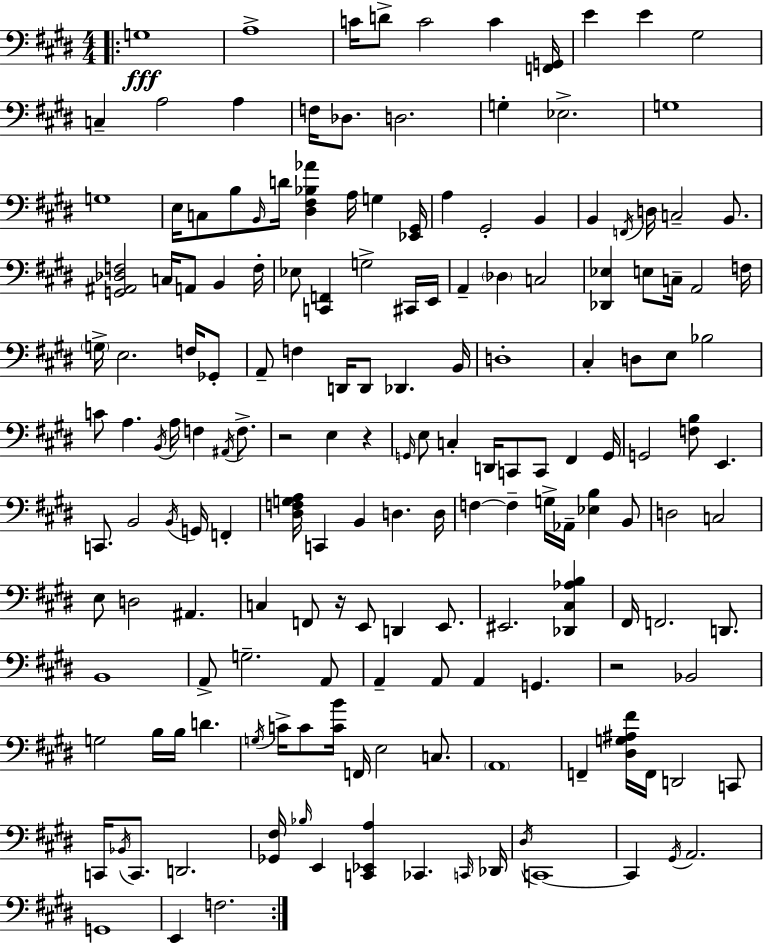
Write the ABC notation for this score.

X:1
T:
M:4/4
L:1/8
K:E clef=bass
|: !fff!=G,8 | !accent!A,8 | =C/2 !accent!=D =C4 =C2 [=F,,=G,,]/2 | E2 E2 G,4 |
!tenuto!=C,2 A,4 A,2 | =F,/2 _D,3/2 =D,6 | .=G,2 !accent!_E,6 | =G,8 |
=G,8 | E,/2 =C, B, {B,,/2} =D/2 [^D,F,_B,_A]2 =A,/2 =G,2 [_E,,^G,,]/2 | A,2 .G,,4 B,,2 | B,,2 {/=F,,/2} =D,/2 !tenuto!=C,4 B,,3/2 |
[=G,,^A,,_D,=F,]4 =C,/2 =A,, B,,2 .=F,/2 | _E, [=C,,=F,,]2 !accent!=G,4 ^C,,/2 =E,,/2 | !tenuto!A,,2 _D,2 =C,4 | [_D,,_E,]2 =E, !tenuto!=C,/2 A,,4 =F,/2 |
!accent!=G,/2 E,6 =F,/2 ._G,, | !tenuto!A,, =F,2 =D,,/2 =D,, _D,,3 B,,/2 | .=D,8 | .C,2 =D, E, _B,4 |
=C A,3 {/B,,/2} A,/2 =F,2 {/^A,,/2} !accent!=F,3/2 | z4 E,2 z2 | {=G,,/2} E, .=C,2 =D,,/2 =C,, =C,, F,,2 =G,,/2 | =G,,4 [=F,B,] E,,3 |
=C,,3/2 B,,4 {/B,,/2} =G,,/2 .=F,,2 | [D,=F,=G,A,]/2 =C,,2 B,,2 =D,3 =D,/2 | =F,2- !tenuto!=F,2 !accent!=G,/2 !tenuto!_A,,/2 [_E,B,]2 B,, | =D,4 =C,4 |
E, =D,4 ^A,,3 | =C,2 =F,, z/2 E,, =D,,2 E,,3/2 | ^E,,6 [_D,,C,_A,B,]2 | F,,/2 =F,,6 =D,,3/2 |
B,,8 | !accent!A,, !tenuto!=G,6 A,, | !tenuto!A,,2 A,, A,,2 =G,,3 | z4 _B,,4 |
=G,4 B,/2 B,/2 =D3 | {/=G,/2} !accent!=C/2 =C [=CB]/2 =F,,/2 E,4 =C,3/2 | A,,8 | !tenuto!=F,,2 [D,=G,^A,^F]/2 =F,,/2 =D,,4 =C,, |
=C,,/2 {/_B,,/2} =C,,3/2 =D,,6 | [_G,,F,]/2 {_B,/2} E,,2 [=C,,_E,,A,]2 _C,,3 {=C,,/2} _D,,/2 | {/D,/2} =C,,8- | =C,,2 {/G,,/2} A,,6 |
=G,,8 | E,,2 =F,6 :|